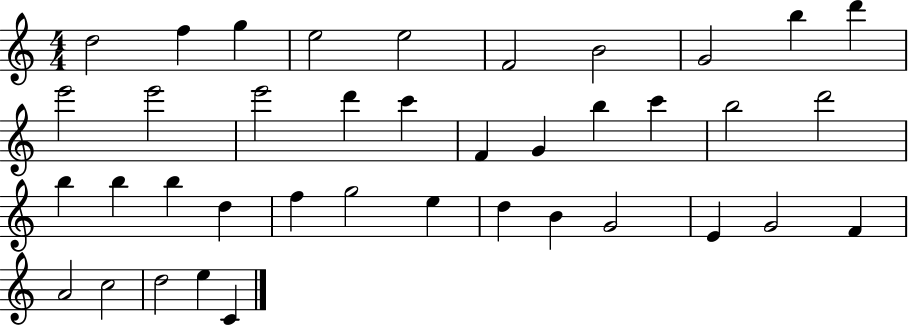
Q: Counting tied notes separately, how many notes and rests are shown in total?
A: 39